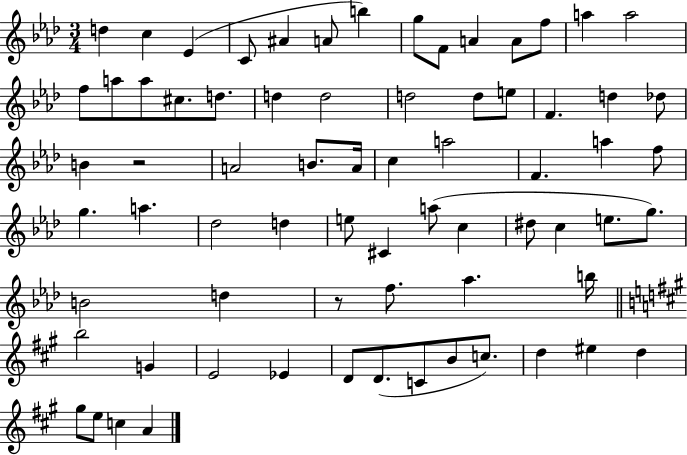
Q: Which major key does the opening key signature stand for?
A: Ab major